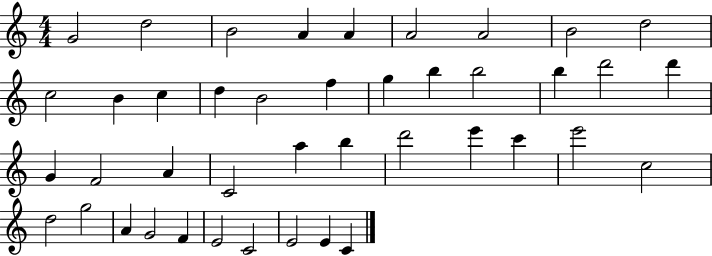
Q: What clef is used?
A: treble